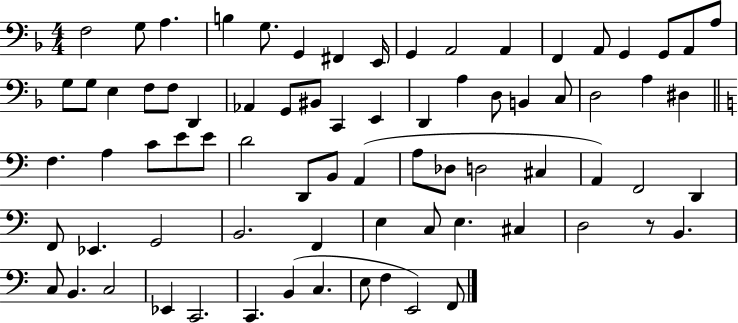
F3/h G3/e A3/q. B3/q G3/e. G2/q F#2/q E2/s G2/q A2/h A2/q F2/q A2/e G2/q G2/e A2/e A3/e G3/e G3/e E3/q F3/e F3/e D2/q Ab2/q G2/e B#2/e C2/q E2/q D2/q A3/q D3/e B2/q C3/e D3/h A3/q D#3/q F3/q. A3/q C4/e E4/e E4/e D4/h D2/e B2/e A2/q A3/e Db3/e D3/h C#3/q A2/q F2/h D2/q F2/e Eb2/q. G2/h B2/h. F2/q E3/q C3/e E3/q. C#3/q D3/h R/e B2/q. C3/e B2/q. C3/h Eb2/q C2/h. C2/q. B2/q C3/q. E3/e F3/q E2/h F2/e